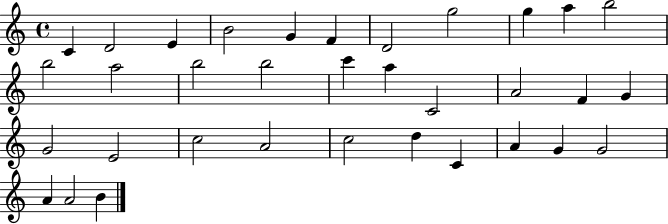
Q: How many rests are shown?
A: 0